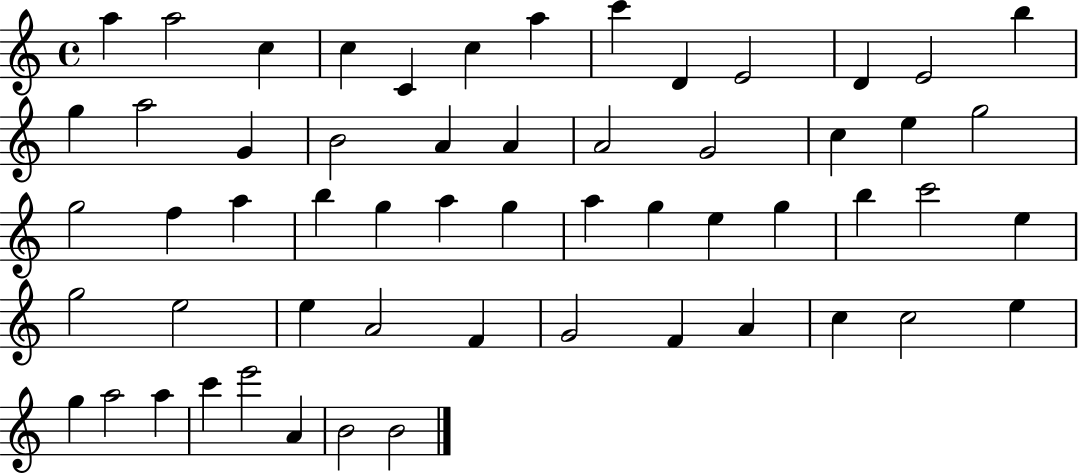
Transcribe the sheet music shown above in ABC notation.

X:1
T:
M:C
L:1/8
K:C
a2 a4 c2 | c2 C2 c2 a2 | c'2 D2 E4 | D2 E4 b2 |
g2 a4 G2 | B4 A2 A2 | A4 G4 | c2 e2 g4 |
g4 f2 a2 | b2 g2 a2 g2 | a2 g2 e2 g2 | b2 c'4 e2 |
g4 e4 | e2 A4 F2 | G4 F2 A2 | c2 c4 e2 |
g2 a4 a2 | c'2 e'4 A2 | B4 B4 |]